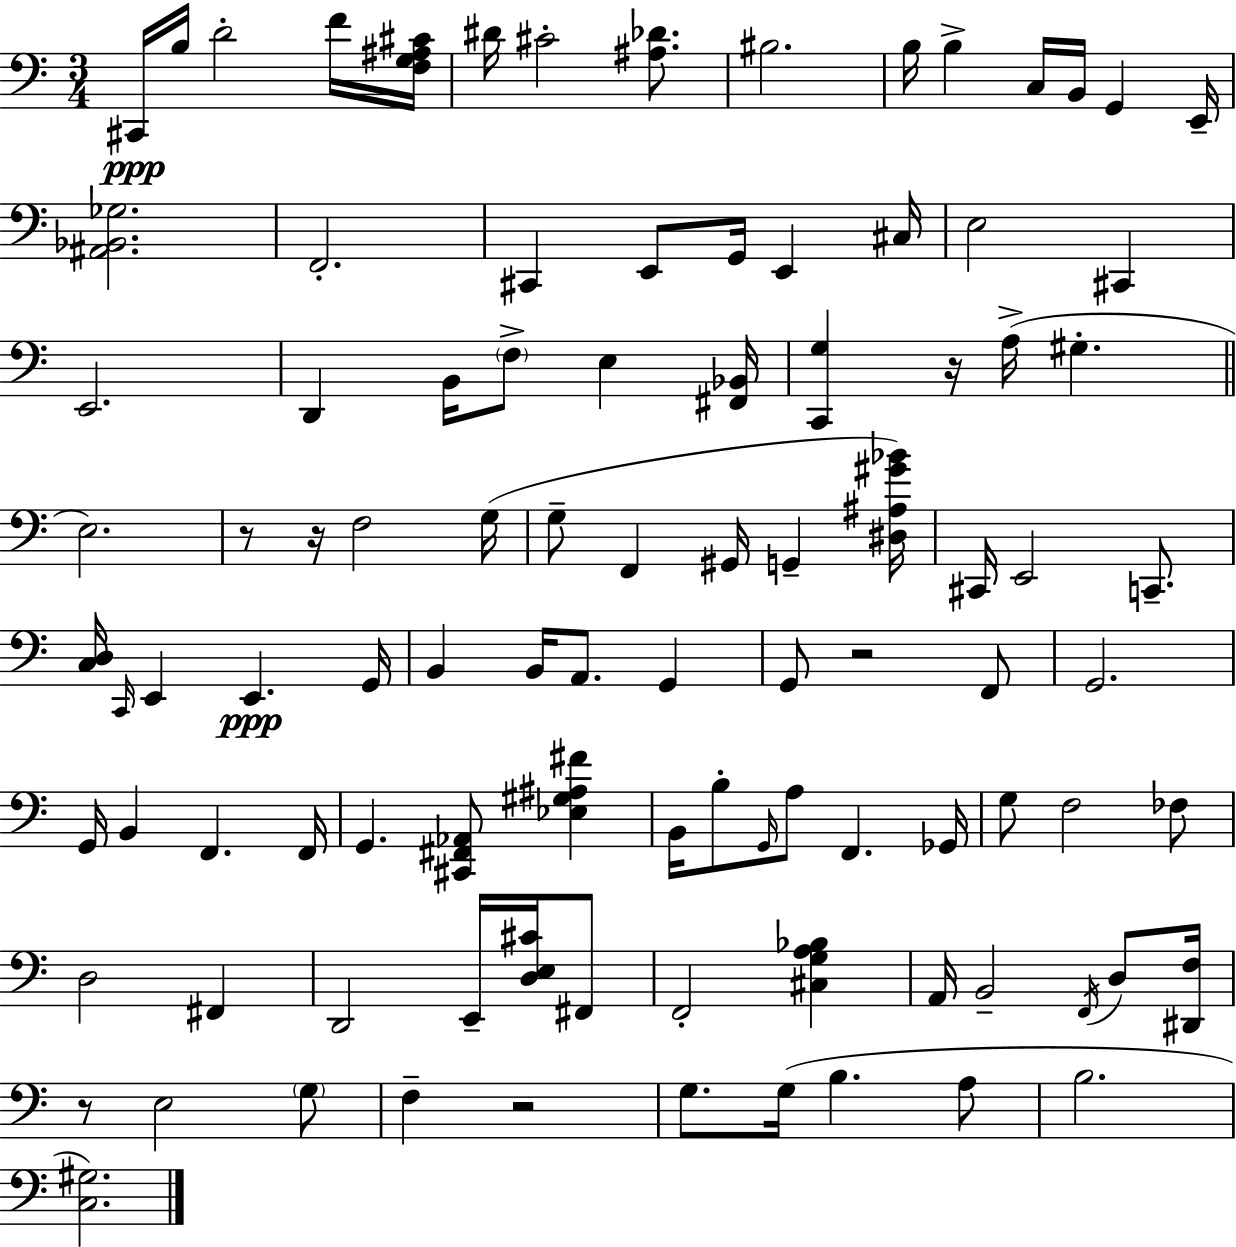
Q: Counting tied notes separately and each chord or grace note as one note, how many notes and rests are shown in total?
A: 100